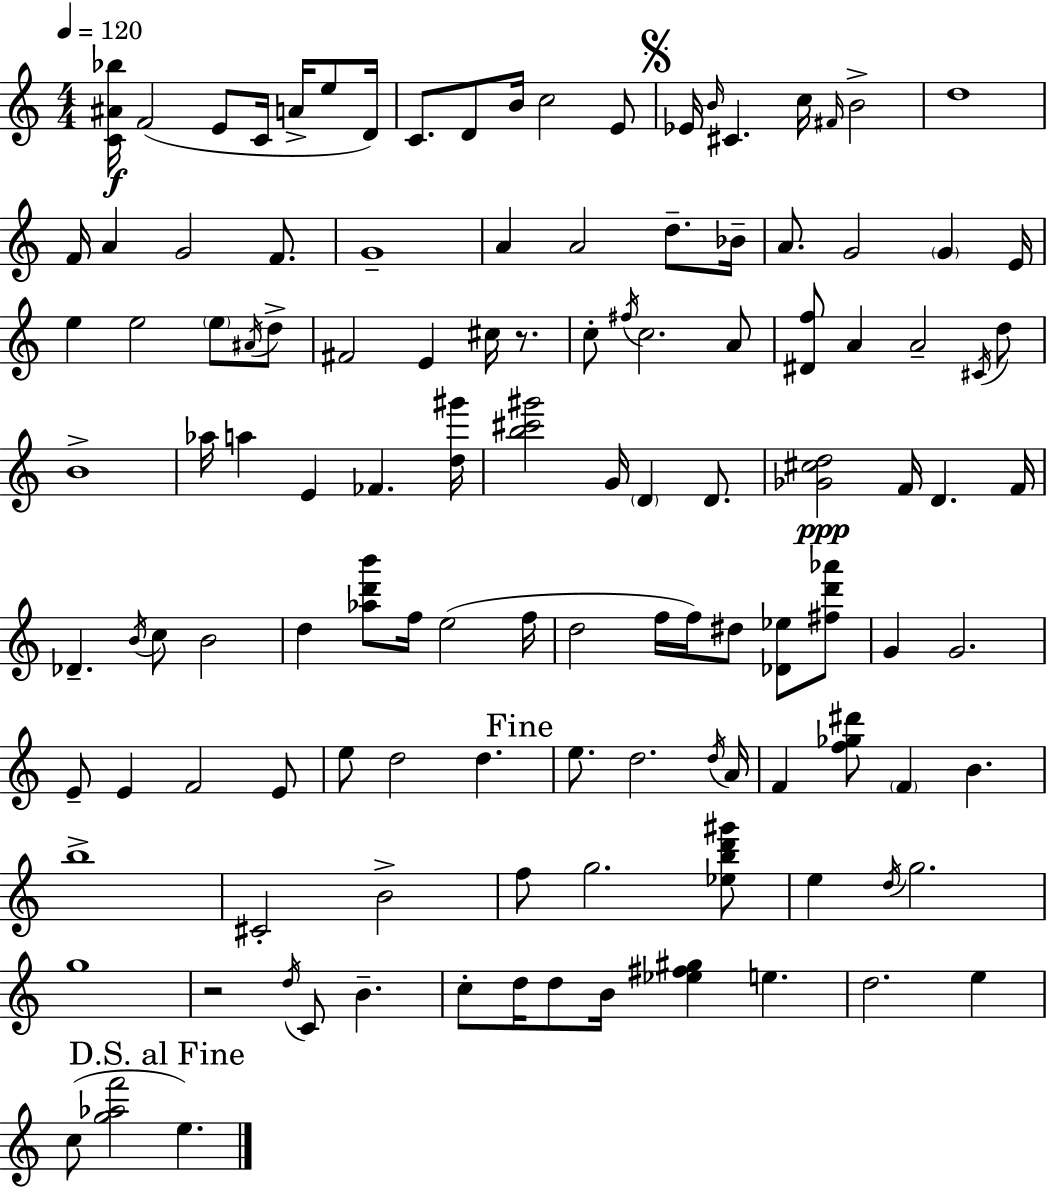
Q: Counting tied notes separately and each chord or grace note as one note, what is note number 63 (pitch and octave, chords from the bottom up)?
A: F4